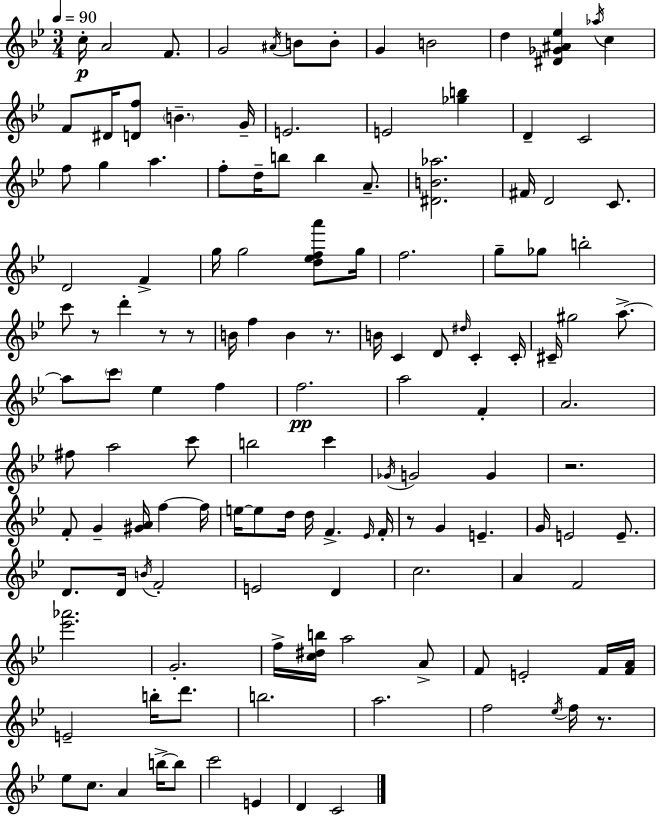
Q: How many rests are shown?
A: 7